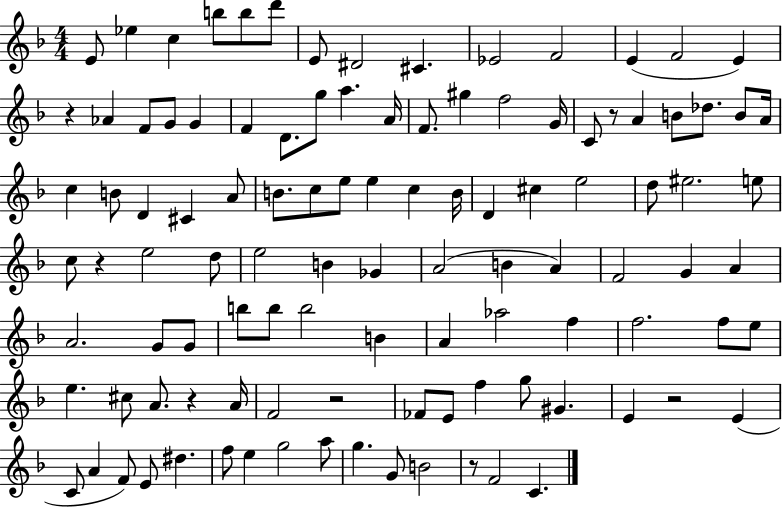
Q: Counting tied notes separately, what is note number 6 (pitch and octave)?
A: D6